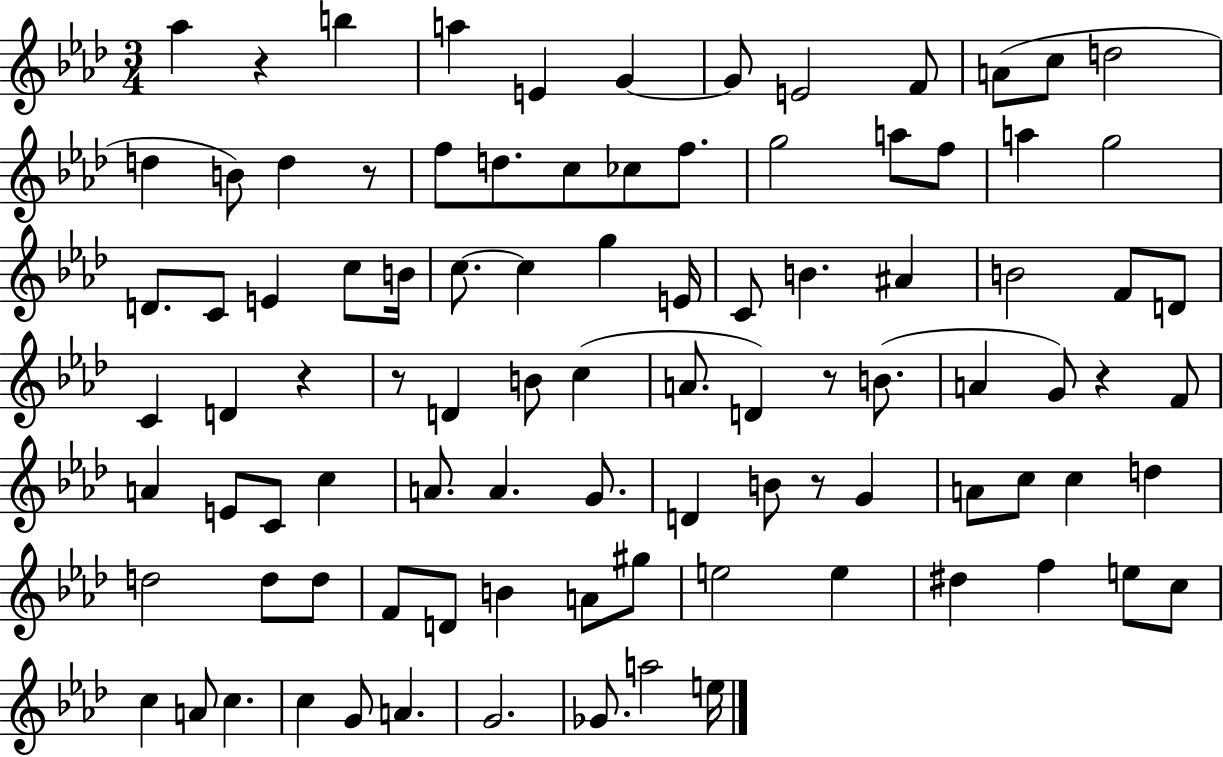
Ab5/q R/q B5/q A5/q E4/q G4/q G4/e E4/h F4/e A4/e C5/e D5/h D5/q B4/e D5/q R/e F5/e D5/e. C5/e Cb5/e F5/e. G5/h A5/e F5/e A5/q G5/h D4/e. C4/e E4/q C5/e B4/s C5/e. C5/q G5/q E4/s C4/e B4/q. A#4/q B4/h F4/e D4/e C4/q D4/q R/q R/e D4/q B4/e C5/q A4/e. D4/q R/e B4/e. A4/q G4/e R/q F4/e A4/q E4/e C4/e C5/q A4/e. A4/q. G4/e. D4/q B4/e R/e G4/q A4/e C5/e C5/q D5/q D5/h D5/e D5/e F4/e D4/e B4/q A4/e G#5/e E5/h E5/q D#5/q F5/q E5/e C5/e C5/q A4/e C5/q. C5/q G4/e A4/q. G4/h. Gb4/e. A5/h E5/s